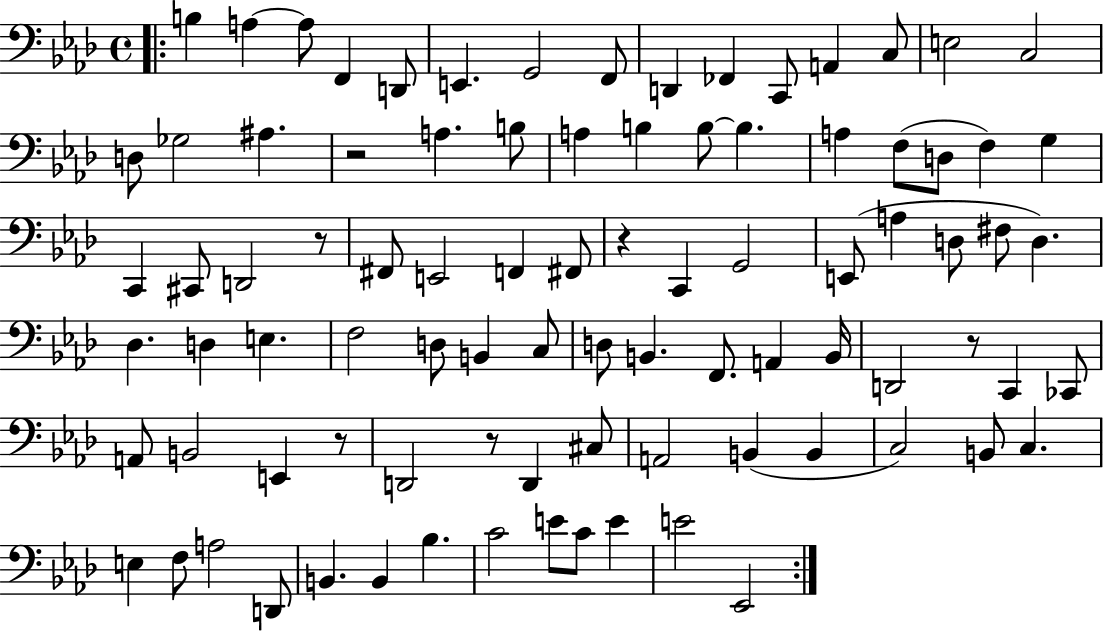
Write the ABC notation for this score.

X:1
T:
M:C
L:1/8
K:Ab clef=bass
|: =B,2 =A,2- =A, F,,2 =D,, | =E,,3 G,,4 F,, | =D,,2 _F,,2 C,, =A,,2 C, | =E,4 C,4 |
=D, _G,4 ^A,3 | z4 =A,3 =B, | =A,2 =B,2 =B,- =B,3 | =A,2 (F, =D, F,2) G,2 |
C,,2 ^C,, =D,,4 z | ^F,, =E,,4 =F,,2 ^F,, | z2 C,,2 G,,4 | (=E,, =A,2 =D, ^F, =D,3) |
D,3 =D,2 =E,3 | F,4 =D, =B,,2 C, | =D, =B,,3 F,,3/2 =A,,2 =B,,/2 | =D,,4 z C,,2 _C,, |
=A,, =B,,4 =E,,2 z | =D,,4 z =D,,2 ^C, | =A,,4 (=B,,2 =B,,2 | C,4) =B,, C,3 |
=E,2 F, =A,4 =D,, | =B,,3 =B,,2 _B,3 | C4 =E C =E2 | =E4 _E,,4 :|